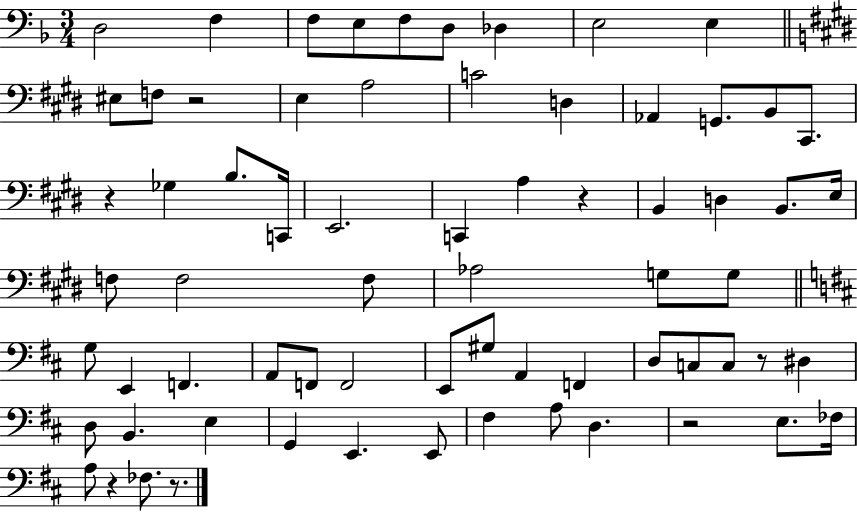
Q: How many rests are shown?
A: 7